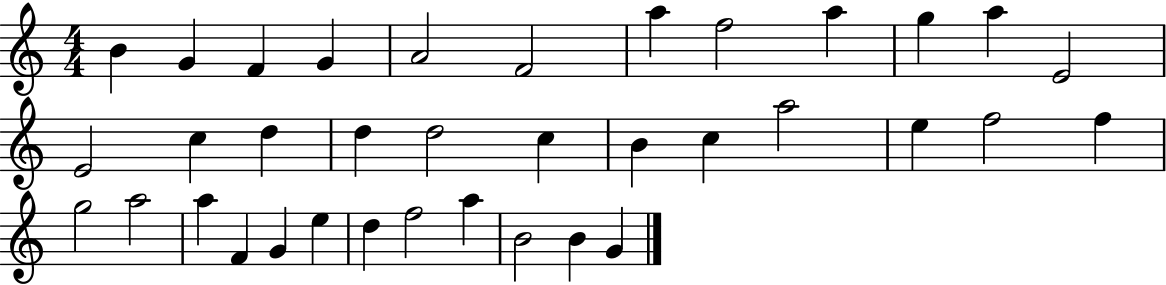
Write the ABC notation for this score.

X:1
T:
M:4/4
L:1/8
K:C
B2 G2 F2 G2 | A4 F4 | a2 f4 a2 | g2 a2 E4 |
E4 c2 d2 | d2 d4 c2 | B2 c2 a4 | e2 f4 f2 |
g4 a4 | a2 F2 G2 e2 | d2 f4 a2 | B4 B2 G2 |]